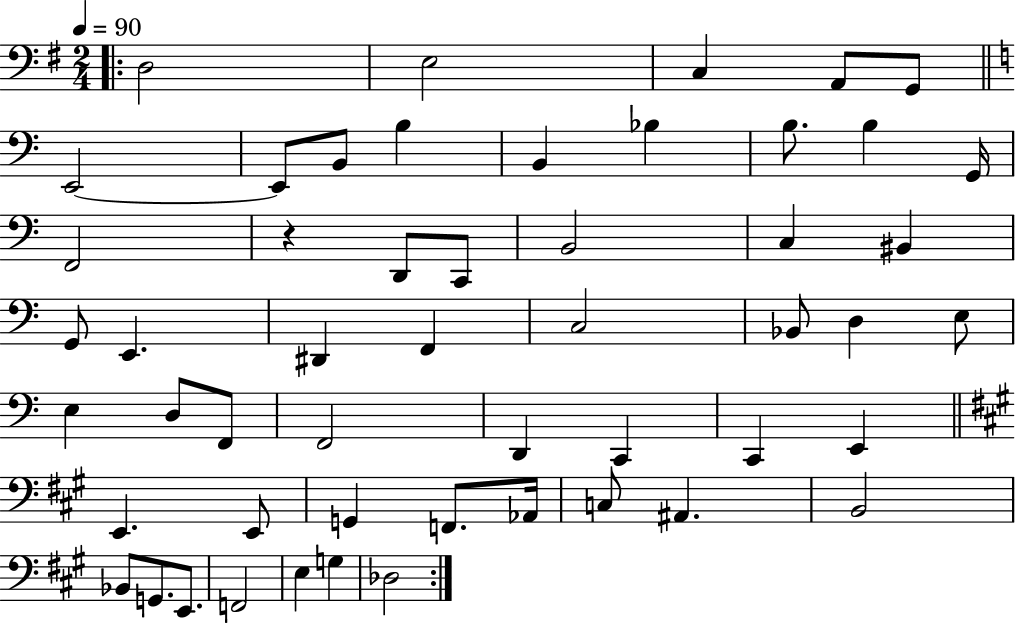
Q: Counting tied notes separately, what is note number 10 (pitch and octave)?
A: B2